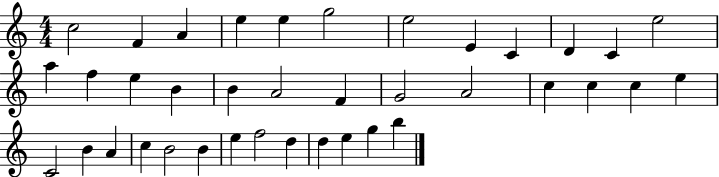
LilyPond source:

{
  \clef treble
  \numericTimeSignature
  \time 4/4
  \key c \major
  c''2 f'4 a'4 | e''4 e''4 g''2 | e''2 e'4 c'4 | d'4 c'4 e''2 | \break a''4 f''4 e''4 b'4 | b'4 a'2 f'4 | g'2 a'2 | c''4 c''4 c''4 e''4 | \break c'2 b'4 a'4 | c''4 b'2 b'4 | e''4 f''2 d''4 | d''4 e''4 g''4 b''4 | \break \bar "|."
}